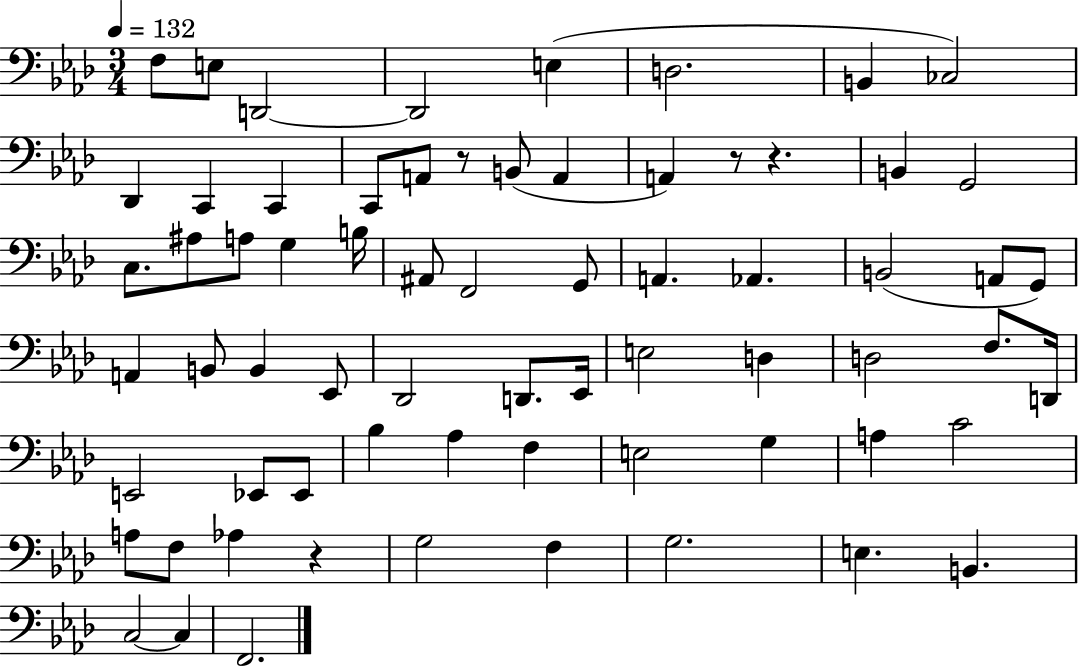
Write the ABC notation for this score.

X:1
T:
M:3/4
L:1/8
Q:1/4=132
K:Ab clef=bass
F, =E, =D,,4- | =D,,4 (=E,2 | =D,6 | =B,,2 _C,4) |
D,,2 C,,2 C,,2 | C,, =A,, z (=B,, =A,,2 | =A,,2) z z3 | =B,,2 G,,4 |
C,3/2 ^A, =A, G,2 =B,/2 | ^A,, F,,4 G,, | =A,,3 _A,,3 | (=B,,4 =A,, G,,) |
=A,,2 =B,, =B,,2 E,, | D,,4 =D,,3/2 E,,/2 | =E,4 =D,2 | =D,4 F,3/2 =D,,/2 |
=E,,4 _E,, _E,, | B,2 A,2 F,2 | =E,4 G,2 | =A,2 C4 |
=A, F, _A,2 z2 | G,4 F,2 | G,6 | =E,3 =B,,3 |
C,4- C,2 | F,,6 |]